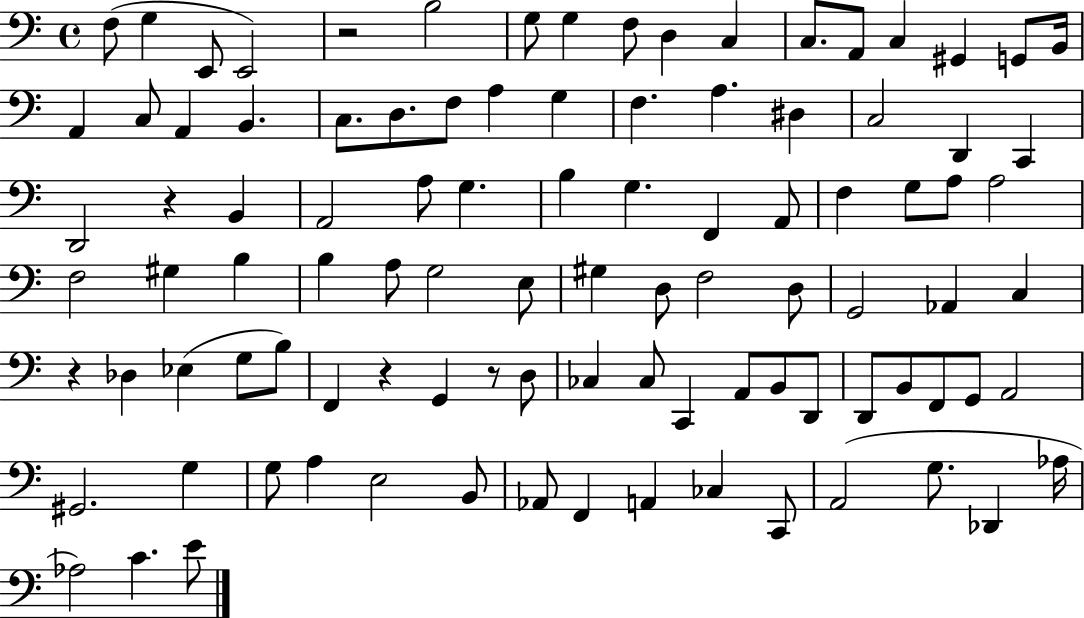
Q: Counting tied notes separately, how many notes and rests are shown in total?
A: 99